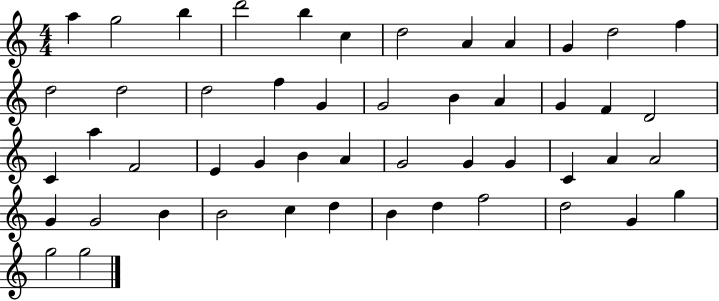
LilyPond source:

{
  \clef treble
  \numericTimeSignature
  \time 4/4
  \key c \major
  a''4 g''2 b''4 | d'''2 b''4 c''4 | d''2 a'4 a'4 | g'4 d''2 f''4 | \break d''2 d''2 | d''2 f''4 g'4 | g'2 b'4 a'4 | g'4 f'4 d'2 | \break c'4 a''4 f'2 | e'4 g'4 b'4 a'4 | g'2 g'4 g'4 | c'4 a'4 a'2 | \break g'4 g'2 b'4 | b'2 c''4 d''4 | b'4 d''4 f''2 | d''2 g'4 g''4 | \break g''2 g''2 | \bar "|."
}